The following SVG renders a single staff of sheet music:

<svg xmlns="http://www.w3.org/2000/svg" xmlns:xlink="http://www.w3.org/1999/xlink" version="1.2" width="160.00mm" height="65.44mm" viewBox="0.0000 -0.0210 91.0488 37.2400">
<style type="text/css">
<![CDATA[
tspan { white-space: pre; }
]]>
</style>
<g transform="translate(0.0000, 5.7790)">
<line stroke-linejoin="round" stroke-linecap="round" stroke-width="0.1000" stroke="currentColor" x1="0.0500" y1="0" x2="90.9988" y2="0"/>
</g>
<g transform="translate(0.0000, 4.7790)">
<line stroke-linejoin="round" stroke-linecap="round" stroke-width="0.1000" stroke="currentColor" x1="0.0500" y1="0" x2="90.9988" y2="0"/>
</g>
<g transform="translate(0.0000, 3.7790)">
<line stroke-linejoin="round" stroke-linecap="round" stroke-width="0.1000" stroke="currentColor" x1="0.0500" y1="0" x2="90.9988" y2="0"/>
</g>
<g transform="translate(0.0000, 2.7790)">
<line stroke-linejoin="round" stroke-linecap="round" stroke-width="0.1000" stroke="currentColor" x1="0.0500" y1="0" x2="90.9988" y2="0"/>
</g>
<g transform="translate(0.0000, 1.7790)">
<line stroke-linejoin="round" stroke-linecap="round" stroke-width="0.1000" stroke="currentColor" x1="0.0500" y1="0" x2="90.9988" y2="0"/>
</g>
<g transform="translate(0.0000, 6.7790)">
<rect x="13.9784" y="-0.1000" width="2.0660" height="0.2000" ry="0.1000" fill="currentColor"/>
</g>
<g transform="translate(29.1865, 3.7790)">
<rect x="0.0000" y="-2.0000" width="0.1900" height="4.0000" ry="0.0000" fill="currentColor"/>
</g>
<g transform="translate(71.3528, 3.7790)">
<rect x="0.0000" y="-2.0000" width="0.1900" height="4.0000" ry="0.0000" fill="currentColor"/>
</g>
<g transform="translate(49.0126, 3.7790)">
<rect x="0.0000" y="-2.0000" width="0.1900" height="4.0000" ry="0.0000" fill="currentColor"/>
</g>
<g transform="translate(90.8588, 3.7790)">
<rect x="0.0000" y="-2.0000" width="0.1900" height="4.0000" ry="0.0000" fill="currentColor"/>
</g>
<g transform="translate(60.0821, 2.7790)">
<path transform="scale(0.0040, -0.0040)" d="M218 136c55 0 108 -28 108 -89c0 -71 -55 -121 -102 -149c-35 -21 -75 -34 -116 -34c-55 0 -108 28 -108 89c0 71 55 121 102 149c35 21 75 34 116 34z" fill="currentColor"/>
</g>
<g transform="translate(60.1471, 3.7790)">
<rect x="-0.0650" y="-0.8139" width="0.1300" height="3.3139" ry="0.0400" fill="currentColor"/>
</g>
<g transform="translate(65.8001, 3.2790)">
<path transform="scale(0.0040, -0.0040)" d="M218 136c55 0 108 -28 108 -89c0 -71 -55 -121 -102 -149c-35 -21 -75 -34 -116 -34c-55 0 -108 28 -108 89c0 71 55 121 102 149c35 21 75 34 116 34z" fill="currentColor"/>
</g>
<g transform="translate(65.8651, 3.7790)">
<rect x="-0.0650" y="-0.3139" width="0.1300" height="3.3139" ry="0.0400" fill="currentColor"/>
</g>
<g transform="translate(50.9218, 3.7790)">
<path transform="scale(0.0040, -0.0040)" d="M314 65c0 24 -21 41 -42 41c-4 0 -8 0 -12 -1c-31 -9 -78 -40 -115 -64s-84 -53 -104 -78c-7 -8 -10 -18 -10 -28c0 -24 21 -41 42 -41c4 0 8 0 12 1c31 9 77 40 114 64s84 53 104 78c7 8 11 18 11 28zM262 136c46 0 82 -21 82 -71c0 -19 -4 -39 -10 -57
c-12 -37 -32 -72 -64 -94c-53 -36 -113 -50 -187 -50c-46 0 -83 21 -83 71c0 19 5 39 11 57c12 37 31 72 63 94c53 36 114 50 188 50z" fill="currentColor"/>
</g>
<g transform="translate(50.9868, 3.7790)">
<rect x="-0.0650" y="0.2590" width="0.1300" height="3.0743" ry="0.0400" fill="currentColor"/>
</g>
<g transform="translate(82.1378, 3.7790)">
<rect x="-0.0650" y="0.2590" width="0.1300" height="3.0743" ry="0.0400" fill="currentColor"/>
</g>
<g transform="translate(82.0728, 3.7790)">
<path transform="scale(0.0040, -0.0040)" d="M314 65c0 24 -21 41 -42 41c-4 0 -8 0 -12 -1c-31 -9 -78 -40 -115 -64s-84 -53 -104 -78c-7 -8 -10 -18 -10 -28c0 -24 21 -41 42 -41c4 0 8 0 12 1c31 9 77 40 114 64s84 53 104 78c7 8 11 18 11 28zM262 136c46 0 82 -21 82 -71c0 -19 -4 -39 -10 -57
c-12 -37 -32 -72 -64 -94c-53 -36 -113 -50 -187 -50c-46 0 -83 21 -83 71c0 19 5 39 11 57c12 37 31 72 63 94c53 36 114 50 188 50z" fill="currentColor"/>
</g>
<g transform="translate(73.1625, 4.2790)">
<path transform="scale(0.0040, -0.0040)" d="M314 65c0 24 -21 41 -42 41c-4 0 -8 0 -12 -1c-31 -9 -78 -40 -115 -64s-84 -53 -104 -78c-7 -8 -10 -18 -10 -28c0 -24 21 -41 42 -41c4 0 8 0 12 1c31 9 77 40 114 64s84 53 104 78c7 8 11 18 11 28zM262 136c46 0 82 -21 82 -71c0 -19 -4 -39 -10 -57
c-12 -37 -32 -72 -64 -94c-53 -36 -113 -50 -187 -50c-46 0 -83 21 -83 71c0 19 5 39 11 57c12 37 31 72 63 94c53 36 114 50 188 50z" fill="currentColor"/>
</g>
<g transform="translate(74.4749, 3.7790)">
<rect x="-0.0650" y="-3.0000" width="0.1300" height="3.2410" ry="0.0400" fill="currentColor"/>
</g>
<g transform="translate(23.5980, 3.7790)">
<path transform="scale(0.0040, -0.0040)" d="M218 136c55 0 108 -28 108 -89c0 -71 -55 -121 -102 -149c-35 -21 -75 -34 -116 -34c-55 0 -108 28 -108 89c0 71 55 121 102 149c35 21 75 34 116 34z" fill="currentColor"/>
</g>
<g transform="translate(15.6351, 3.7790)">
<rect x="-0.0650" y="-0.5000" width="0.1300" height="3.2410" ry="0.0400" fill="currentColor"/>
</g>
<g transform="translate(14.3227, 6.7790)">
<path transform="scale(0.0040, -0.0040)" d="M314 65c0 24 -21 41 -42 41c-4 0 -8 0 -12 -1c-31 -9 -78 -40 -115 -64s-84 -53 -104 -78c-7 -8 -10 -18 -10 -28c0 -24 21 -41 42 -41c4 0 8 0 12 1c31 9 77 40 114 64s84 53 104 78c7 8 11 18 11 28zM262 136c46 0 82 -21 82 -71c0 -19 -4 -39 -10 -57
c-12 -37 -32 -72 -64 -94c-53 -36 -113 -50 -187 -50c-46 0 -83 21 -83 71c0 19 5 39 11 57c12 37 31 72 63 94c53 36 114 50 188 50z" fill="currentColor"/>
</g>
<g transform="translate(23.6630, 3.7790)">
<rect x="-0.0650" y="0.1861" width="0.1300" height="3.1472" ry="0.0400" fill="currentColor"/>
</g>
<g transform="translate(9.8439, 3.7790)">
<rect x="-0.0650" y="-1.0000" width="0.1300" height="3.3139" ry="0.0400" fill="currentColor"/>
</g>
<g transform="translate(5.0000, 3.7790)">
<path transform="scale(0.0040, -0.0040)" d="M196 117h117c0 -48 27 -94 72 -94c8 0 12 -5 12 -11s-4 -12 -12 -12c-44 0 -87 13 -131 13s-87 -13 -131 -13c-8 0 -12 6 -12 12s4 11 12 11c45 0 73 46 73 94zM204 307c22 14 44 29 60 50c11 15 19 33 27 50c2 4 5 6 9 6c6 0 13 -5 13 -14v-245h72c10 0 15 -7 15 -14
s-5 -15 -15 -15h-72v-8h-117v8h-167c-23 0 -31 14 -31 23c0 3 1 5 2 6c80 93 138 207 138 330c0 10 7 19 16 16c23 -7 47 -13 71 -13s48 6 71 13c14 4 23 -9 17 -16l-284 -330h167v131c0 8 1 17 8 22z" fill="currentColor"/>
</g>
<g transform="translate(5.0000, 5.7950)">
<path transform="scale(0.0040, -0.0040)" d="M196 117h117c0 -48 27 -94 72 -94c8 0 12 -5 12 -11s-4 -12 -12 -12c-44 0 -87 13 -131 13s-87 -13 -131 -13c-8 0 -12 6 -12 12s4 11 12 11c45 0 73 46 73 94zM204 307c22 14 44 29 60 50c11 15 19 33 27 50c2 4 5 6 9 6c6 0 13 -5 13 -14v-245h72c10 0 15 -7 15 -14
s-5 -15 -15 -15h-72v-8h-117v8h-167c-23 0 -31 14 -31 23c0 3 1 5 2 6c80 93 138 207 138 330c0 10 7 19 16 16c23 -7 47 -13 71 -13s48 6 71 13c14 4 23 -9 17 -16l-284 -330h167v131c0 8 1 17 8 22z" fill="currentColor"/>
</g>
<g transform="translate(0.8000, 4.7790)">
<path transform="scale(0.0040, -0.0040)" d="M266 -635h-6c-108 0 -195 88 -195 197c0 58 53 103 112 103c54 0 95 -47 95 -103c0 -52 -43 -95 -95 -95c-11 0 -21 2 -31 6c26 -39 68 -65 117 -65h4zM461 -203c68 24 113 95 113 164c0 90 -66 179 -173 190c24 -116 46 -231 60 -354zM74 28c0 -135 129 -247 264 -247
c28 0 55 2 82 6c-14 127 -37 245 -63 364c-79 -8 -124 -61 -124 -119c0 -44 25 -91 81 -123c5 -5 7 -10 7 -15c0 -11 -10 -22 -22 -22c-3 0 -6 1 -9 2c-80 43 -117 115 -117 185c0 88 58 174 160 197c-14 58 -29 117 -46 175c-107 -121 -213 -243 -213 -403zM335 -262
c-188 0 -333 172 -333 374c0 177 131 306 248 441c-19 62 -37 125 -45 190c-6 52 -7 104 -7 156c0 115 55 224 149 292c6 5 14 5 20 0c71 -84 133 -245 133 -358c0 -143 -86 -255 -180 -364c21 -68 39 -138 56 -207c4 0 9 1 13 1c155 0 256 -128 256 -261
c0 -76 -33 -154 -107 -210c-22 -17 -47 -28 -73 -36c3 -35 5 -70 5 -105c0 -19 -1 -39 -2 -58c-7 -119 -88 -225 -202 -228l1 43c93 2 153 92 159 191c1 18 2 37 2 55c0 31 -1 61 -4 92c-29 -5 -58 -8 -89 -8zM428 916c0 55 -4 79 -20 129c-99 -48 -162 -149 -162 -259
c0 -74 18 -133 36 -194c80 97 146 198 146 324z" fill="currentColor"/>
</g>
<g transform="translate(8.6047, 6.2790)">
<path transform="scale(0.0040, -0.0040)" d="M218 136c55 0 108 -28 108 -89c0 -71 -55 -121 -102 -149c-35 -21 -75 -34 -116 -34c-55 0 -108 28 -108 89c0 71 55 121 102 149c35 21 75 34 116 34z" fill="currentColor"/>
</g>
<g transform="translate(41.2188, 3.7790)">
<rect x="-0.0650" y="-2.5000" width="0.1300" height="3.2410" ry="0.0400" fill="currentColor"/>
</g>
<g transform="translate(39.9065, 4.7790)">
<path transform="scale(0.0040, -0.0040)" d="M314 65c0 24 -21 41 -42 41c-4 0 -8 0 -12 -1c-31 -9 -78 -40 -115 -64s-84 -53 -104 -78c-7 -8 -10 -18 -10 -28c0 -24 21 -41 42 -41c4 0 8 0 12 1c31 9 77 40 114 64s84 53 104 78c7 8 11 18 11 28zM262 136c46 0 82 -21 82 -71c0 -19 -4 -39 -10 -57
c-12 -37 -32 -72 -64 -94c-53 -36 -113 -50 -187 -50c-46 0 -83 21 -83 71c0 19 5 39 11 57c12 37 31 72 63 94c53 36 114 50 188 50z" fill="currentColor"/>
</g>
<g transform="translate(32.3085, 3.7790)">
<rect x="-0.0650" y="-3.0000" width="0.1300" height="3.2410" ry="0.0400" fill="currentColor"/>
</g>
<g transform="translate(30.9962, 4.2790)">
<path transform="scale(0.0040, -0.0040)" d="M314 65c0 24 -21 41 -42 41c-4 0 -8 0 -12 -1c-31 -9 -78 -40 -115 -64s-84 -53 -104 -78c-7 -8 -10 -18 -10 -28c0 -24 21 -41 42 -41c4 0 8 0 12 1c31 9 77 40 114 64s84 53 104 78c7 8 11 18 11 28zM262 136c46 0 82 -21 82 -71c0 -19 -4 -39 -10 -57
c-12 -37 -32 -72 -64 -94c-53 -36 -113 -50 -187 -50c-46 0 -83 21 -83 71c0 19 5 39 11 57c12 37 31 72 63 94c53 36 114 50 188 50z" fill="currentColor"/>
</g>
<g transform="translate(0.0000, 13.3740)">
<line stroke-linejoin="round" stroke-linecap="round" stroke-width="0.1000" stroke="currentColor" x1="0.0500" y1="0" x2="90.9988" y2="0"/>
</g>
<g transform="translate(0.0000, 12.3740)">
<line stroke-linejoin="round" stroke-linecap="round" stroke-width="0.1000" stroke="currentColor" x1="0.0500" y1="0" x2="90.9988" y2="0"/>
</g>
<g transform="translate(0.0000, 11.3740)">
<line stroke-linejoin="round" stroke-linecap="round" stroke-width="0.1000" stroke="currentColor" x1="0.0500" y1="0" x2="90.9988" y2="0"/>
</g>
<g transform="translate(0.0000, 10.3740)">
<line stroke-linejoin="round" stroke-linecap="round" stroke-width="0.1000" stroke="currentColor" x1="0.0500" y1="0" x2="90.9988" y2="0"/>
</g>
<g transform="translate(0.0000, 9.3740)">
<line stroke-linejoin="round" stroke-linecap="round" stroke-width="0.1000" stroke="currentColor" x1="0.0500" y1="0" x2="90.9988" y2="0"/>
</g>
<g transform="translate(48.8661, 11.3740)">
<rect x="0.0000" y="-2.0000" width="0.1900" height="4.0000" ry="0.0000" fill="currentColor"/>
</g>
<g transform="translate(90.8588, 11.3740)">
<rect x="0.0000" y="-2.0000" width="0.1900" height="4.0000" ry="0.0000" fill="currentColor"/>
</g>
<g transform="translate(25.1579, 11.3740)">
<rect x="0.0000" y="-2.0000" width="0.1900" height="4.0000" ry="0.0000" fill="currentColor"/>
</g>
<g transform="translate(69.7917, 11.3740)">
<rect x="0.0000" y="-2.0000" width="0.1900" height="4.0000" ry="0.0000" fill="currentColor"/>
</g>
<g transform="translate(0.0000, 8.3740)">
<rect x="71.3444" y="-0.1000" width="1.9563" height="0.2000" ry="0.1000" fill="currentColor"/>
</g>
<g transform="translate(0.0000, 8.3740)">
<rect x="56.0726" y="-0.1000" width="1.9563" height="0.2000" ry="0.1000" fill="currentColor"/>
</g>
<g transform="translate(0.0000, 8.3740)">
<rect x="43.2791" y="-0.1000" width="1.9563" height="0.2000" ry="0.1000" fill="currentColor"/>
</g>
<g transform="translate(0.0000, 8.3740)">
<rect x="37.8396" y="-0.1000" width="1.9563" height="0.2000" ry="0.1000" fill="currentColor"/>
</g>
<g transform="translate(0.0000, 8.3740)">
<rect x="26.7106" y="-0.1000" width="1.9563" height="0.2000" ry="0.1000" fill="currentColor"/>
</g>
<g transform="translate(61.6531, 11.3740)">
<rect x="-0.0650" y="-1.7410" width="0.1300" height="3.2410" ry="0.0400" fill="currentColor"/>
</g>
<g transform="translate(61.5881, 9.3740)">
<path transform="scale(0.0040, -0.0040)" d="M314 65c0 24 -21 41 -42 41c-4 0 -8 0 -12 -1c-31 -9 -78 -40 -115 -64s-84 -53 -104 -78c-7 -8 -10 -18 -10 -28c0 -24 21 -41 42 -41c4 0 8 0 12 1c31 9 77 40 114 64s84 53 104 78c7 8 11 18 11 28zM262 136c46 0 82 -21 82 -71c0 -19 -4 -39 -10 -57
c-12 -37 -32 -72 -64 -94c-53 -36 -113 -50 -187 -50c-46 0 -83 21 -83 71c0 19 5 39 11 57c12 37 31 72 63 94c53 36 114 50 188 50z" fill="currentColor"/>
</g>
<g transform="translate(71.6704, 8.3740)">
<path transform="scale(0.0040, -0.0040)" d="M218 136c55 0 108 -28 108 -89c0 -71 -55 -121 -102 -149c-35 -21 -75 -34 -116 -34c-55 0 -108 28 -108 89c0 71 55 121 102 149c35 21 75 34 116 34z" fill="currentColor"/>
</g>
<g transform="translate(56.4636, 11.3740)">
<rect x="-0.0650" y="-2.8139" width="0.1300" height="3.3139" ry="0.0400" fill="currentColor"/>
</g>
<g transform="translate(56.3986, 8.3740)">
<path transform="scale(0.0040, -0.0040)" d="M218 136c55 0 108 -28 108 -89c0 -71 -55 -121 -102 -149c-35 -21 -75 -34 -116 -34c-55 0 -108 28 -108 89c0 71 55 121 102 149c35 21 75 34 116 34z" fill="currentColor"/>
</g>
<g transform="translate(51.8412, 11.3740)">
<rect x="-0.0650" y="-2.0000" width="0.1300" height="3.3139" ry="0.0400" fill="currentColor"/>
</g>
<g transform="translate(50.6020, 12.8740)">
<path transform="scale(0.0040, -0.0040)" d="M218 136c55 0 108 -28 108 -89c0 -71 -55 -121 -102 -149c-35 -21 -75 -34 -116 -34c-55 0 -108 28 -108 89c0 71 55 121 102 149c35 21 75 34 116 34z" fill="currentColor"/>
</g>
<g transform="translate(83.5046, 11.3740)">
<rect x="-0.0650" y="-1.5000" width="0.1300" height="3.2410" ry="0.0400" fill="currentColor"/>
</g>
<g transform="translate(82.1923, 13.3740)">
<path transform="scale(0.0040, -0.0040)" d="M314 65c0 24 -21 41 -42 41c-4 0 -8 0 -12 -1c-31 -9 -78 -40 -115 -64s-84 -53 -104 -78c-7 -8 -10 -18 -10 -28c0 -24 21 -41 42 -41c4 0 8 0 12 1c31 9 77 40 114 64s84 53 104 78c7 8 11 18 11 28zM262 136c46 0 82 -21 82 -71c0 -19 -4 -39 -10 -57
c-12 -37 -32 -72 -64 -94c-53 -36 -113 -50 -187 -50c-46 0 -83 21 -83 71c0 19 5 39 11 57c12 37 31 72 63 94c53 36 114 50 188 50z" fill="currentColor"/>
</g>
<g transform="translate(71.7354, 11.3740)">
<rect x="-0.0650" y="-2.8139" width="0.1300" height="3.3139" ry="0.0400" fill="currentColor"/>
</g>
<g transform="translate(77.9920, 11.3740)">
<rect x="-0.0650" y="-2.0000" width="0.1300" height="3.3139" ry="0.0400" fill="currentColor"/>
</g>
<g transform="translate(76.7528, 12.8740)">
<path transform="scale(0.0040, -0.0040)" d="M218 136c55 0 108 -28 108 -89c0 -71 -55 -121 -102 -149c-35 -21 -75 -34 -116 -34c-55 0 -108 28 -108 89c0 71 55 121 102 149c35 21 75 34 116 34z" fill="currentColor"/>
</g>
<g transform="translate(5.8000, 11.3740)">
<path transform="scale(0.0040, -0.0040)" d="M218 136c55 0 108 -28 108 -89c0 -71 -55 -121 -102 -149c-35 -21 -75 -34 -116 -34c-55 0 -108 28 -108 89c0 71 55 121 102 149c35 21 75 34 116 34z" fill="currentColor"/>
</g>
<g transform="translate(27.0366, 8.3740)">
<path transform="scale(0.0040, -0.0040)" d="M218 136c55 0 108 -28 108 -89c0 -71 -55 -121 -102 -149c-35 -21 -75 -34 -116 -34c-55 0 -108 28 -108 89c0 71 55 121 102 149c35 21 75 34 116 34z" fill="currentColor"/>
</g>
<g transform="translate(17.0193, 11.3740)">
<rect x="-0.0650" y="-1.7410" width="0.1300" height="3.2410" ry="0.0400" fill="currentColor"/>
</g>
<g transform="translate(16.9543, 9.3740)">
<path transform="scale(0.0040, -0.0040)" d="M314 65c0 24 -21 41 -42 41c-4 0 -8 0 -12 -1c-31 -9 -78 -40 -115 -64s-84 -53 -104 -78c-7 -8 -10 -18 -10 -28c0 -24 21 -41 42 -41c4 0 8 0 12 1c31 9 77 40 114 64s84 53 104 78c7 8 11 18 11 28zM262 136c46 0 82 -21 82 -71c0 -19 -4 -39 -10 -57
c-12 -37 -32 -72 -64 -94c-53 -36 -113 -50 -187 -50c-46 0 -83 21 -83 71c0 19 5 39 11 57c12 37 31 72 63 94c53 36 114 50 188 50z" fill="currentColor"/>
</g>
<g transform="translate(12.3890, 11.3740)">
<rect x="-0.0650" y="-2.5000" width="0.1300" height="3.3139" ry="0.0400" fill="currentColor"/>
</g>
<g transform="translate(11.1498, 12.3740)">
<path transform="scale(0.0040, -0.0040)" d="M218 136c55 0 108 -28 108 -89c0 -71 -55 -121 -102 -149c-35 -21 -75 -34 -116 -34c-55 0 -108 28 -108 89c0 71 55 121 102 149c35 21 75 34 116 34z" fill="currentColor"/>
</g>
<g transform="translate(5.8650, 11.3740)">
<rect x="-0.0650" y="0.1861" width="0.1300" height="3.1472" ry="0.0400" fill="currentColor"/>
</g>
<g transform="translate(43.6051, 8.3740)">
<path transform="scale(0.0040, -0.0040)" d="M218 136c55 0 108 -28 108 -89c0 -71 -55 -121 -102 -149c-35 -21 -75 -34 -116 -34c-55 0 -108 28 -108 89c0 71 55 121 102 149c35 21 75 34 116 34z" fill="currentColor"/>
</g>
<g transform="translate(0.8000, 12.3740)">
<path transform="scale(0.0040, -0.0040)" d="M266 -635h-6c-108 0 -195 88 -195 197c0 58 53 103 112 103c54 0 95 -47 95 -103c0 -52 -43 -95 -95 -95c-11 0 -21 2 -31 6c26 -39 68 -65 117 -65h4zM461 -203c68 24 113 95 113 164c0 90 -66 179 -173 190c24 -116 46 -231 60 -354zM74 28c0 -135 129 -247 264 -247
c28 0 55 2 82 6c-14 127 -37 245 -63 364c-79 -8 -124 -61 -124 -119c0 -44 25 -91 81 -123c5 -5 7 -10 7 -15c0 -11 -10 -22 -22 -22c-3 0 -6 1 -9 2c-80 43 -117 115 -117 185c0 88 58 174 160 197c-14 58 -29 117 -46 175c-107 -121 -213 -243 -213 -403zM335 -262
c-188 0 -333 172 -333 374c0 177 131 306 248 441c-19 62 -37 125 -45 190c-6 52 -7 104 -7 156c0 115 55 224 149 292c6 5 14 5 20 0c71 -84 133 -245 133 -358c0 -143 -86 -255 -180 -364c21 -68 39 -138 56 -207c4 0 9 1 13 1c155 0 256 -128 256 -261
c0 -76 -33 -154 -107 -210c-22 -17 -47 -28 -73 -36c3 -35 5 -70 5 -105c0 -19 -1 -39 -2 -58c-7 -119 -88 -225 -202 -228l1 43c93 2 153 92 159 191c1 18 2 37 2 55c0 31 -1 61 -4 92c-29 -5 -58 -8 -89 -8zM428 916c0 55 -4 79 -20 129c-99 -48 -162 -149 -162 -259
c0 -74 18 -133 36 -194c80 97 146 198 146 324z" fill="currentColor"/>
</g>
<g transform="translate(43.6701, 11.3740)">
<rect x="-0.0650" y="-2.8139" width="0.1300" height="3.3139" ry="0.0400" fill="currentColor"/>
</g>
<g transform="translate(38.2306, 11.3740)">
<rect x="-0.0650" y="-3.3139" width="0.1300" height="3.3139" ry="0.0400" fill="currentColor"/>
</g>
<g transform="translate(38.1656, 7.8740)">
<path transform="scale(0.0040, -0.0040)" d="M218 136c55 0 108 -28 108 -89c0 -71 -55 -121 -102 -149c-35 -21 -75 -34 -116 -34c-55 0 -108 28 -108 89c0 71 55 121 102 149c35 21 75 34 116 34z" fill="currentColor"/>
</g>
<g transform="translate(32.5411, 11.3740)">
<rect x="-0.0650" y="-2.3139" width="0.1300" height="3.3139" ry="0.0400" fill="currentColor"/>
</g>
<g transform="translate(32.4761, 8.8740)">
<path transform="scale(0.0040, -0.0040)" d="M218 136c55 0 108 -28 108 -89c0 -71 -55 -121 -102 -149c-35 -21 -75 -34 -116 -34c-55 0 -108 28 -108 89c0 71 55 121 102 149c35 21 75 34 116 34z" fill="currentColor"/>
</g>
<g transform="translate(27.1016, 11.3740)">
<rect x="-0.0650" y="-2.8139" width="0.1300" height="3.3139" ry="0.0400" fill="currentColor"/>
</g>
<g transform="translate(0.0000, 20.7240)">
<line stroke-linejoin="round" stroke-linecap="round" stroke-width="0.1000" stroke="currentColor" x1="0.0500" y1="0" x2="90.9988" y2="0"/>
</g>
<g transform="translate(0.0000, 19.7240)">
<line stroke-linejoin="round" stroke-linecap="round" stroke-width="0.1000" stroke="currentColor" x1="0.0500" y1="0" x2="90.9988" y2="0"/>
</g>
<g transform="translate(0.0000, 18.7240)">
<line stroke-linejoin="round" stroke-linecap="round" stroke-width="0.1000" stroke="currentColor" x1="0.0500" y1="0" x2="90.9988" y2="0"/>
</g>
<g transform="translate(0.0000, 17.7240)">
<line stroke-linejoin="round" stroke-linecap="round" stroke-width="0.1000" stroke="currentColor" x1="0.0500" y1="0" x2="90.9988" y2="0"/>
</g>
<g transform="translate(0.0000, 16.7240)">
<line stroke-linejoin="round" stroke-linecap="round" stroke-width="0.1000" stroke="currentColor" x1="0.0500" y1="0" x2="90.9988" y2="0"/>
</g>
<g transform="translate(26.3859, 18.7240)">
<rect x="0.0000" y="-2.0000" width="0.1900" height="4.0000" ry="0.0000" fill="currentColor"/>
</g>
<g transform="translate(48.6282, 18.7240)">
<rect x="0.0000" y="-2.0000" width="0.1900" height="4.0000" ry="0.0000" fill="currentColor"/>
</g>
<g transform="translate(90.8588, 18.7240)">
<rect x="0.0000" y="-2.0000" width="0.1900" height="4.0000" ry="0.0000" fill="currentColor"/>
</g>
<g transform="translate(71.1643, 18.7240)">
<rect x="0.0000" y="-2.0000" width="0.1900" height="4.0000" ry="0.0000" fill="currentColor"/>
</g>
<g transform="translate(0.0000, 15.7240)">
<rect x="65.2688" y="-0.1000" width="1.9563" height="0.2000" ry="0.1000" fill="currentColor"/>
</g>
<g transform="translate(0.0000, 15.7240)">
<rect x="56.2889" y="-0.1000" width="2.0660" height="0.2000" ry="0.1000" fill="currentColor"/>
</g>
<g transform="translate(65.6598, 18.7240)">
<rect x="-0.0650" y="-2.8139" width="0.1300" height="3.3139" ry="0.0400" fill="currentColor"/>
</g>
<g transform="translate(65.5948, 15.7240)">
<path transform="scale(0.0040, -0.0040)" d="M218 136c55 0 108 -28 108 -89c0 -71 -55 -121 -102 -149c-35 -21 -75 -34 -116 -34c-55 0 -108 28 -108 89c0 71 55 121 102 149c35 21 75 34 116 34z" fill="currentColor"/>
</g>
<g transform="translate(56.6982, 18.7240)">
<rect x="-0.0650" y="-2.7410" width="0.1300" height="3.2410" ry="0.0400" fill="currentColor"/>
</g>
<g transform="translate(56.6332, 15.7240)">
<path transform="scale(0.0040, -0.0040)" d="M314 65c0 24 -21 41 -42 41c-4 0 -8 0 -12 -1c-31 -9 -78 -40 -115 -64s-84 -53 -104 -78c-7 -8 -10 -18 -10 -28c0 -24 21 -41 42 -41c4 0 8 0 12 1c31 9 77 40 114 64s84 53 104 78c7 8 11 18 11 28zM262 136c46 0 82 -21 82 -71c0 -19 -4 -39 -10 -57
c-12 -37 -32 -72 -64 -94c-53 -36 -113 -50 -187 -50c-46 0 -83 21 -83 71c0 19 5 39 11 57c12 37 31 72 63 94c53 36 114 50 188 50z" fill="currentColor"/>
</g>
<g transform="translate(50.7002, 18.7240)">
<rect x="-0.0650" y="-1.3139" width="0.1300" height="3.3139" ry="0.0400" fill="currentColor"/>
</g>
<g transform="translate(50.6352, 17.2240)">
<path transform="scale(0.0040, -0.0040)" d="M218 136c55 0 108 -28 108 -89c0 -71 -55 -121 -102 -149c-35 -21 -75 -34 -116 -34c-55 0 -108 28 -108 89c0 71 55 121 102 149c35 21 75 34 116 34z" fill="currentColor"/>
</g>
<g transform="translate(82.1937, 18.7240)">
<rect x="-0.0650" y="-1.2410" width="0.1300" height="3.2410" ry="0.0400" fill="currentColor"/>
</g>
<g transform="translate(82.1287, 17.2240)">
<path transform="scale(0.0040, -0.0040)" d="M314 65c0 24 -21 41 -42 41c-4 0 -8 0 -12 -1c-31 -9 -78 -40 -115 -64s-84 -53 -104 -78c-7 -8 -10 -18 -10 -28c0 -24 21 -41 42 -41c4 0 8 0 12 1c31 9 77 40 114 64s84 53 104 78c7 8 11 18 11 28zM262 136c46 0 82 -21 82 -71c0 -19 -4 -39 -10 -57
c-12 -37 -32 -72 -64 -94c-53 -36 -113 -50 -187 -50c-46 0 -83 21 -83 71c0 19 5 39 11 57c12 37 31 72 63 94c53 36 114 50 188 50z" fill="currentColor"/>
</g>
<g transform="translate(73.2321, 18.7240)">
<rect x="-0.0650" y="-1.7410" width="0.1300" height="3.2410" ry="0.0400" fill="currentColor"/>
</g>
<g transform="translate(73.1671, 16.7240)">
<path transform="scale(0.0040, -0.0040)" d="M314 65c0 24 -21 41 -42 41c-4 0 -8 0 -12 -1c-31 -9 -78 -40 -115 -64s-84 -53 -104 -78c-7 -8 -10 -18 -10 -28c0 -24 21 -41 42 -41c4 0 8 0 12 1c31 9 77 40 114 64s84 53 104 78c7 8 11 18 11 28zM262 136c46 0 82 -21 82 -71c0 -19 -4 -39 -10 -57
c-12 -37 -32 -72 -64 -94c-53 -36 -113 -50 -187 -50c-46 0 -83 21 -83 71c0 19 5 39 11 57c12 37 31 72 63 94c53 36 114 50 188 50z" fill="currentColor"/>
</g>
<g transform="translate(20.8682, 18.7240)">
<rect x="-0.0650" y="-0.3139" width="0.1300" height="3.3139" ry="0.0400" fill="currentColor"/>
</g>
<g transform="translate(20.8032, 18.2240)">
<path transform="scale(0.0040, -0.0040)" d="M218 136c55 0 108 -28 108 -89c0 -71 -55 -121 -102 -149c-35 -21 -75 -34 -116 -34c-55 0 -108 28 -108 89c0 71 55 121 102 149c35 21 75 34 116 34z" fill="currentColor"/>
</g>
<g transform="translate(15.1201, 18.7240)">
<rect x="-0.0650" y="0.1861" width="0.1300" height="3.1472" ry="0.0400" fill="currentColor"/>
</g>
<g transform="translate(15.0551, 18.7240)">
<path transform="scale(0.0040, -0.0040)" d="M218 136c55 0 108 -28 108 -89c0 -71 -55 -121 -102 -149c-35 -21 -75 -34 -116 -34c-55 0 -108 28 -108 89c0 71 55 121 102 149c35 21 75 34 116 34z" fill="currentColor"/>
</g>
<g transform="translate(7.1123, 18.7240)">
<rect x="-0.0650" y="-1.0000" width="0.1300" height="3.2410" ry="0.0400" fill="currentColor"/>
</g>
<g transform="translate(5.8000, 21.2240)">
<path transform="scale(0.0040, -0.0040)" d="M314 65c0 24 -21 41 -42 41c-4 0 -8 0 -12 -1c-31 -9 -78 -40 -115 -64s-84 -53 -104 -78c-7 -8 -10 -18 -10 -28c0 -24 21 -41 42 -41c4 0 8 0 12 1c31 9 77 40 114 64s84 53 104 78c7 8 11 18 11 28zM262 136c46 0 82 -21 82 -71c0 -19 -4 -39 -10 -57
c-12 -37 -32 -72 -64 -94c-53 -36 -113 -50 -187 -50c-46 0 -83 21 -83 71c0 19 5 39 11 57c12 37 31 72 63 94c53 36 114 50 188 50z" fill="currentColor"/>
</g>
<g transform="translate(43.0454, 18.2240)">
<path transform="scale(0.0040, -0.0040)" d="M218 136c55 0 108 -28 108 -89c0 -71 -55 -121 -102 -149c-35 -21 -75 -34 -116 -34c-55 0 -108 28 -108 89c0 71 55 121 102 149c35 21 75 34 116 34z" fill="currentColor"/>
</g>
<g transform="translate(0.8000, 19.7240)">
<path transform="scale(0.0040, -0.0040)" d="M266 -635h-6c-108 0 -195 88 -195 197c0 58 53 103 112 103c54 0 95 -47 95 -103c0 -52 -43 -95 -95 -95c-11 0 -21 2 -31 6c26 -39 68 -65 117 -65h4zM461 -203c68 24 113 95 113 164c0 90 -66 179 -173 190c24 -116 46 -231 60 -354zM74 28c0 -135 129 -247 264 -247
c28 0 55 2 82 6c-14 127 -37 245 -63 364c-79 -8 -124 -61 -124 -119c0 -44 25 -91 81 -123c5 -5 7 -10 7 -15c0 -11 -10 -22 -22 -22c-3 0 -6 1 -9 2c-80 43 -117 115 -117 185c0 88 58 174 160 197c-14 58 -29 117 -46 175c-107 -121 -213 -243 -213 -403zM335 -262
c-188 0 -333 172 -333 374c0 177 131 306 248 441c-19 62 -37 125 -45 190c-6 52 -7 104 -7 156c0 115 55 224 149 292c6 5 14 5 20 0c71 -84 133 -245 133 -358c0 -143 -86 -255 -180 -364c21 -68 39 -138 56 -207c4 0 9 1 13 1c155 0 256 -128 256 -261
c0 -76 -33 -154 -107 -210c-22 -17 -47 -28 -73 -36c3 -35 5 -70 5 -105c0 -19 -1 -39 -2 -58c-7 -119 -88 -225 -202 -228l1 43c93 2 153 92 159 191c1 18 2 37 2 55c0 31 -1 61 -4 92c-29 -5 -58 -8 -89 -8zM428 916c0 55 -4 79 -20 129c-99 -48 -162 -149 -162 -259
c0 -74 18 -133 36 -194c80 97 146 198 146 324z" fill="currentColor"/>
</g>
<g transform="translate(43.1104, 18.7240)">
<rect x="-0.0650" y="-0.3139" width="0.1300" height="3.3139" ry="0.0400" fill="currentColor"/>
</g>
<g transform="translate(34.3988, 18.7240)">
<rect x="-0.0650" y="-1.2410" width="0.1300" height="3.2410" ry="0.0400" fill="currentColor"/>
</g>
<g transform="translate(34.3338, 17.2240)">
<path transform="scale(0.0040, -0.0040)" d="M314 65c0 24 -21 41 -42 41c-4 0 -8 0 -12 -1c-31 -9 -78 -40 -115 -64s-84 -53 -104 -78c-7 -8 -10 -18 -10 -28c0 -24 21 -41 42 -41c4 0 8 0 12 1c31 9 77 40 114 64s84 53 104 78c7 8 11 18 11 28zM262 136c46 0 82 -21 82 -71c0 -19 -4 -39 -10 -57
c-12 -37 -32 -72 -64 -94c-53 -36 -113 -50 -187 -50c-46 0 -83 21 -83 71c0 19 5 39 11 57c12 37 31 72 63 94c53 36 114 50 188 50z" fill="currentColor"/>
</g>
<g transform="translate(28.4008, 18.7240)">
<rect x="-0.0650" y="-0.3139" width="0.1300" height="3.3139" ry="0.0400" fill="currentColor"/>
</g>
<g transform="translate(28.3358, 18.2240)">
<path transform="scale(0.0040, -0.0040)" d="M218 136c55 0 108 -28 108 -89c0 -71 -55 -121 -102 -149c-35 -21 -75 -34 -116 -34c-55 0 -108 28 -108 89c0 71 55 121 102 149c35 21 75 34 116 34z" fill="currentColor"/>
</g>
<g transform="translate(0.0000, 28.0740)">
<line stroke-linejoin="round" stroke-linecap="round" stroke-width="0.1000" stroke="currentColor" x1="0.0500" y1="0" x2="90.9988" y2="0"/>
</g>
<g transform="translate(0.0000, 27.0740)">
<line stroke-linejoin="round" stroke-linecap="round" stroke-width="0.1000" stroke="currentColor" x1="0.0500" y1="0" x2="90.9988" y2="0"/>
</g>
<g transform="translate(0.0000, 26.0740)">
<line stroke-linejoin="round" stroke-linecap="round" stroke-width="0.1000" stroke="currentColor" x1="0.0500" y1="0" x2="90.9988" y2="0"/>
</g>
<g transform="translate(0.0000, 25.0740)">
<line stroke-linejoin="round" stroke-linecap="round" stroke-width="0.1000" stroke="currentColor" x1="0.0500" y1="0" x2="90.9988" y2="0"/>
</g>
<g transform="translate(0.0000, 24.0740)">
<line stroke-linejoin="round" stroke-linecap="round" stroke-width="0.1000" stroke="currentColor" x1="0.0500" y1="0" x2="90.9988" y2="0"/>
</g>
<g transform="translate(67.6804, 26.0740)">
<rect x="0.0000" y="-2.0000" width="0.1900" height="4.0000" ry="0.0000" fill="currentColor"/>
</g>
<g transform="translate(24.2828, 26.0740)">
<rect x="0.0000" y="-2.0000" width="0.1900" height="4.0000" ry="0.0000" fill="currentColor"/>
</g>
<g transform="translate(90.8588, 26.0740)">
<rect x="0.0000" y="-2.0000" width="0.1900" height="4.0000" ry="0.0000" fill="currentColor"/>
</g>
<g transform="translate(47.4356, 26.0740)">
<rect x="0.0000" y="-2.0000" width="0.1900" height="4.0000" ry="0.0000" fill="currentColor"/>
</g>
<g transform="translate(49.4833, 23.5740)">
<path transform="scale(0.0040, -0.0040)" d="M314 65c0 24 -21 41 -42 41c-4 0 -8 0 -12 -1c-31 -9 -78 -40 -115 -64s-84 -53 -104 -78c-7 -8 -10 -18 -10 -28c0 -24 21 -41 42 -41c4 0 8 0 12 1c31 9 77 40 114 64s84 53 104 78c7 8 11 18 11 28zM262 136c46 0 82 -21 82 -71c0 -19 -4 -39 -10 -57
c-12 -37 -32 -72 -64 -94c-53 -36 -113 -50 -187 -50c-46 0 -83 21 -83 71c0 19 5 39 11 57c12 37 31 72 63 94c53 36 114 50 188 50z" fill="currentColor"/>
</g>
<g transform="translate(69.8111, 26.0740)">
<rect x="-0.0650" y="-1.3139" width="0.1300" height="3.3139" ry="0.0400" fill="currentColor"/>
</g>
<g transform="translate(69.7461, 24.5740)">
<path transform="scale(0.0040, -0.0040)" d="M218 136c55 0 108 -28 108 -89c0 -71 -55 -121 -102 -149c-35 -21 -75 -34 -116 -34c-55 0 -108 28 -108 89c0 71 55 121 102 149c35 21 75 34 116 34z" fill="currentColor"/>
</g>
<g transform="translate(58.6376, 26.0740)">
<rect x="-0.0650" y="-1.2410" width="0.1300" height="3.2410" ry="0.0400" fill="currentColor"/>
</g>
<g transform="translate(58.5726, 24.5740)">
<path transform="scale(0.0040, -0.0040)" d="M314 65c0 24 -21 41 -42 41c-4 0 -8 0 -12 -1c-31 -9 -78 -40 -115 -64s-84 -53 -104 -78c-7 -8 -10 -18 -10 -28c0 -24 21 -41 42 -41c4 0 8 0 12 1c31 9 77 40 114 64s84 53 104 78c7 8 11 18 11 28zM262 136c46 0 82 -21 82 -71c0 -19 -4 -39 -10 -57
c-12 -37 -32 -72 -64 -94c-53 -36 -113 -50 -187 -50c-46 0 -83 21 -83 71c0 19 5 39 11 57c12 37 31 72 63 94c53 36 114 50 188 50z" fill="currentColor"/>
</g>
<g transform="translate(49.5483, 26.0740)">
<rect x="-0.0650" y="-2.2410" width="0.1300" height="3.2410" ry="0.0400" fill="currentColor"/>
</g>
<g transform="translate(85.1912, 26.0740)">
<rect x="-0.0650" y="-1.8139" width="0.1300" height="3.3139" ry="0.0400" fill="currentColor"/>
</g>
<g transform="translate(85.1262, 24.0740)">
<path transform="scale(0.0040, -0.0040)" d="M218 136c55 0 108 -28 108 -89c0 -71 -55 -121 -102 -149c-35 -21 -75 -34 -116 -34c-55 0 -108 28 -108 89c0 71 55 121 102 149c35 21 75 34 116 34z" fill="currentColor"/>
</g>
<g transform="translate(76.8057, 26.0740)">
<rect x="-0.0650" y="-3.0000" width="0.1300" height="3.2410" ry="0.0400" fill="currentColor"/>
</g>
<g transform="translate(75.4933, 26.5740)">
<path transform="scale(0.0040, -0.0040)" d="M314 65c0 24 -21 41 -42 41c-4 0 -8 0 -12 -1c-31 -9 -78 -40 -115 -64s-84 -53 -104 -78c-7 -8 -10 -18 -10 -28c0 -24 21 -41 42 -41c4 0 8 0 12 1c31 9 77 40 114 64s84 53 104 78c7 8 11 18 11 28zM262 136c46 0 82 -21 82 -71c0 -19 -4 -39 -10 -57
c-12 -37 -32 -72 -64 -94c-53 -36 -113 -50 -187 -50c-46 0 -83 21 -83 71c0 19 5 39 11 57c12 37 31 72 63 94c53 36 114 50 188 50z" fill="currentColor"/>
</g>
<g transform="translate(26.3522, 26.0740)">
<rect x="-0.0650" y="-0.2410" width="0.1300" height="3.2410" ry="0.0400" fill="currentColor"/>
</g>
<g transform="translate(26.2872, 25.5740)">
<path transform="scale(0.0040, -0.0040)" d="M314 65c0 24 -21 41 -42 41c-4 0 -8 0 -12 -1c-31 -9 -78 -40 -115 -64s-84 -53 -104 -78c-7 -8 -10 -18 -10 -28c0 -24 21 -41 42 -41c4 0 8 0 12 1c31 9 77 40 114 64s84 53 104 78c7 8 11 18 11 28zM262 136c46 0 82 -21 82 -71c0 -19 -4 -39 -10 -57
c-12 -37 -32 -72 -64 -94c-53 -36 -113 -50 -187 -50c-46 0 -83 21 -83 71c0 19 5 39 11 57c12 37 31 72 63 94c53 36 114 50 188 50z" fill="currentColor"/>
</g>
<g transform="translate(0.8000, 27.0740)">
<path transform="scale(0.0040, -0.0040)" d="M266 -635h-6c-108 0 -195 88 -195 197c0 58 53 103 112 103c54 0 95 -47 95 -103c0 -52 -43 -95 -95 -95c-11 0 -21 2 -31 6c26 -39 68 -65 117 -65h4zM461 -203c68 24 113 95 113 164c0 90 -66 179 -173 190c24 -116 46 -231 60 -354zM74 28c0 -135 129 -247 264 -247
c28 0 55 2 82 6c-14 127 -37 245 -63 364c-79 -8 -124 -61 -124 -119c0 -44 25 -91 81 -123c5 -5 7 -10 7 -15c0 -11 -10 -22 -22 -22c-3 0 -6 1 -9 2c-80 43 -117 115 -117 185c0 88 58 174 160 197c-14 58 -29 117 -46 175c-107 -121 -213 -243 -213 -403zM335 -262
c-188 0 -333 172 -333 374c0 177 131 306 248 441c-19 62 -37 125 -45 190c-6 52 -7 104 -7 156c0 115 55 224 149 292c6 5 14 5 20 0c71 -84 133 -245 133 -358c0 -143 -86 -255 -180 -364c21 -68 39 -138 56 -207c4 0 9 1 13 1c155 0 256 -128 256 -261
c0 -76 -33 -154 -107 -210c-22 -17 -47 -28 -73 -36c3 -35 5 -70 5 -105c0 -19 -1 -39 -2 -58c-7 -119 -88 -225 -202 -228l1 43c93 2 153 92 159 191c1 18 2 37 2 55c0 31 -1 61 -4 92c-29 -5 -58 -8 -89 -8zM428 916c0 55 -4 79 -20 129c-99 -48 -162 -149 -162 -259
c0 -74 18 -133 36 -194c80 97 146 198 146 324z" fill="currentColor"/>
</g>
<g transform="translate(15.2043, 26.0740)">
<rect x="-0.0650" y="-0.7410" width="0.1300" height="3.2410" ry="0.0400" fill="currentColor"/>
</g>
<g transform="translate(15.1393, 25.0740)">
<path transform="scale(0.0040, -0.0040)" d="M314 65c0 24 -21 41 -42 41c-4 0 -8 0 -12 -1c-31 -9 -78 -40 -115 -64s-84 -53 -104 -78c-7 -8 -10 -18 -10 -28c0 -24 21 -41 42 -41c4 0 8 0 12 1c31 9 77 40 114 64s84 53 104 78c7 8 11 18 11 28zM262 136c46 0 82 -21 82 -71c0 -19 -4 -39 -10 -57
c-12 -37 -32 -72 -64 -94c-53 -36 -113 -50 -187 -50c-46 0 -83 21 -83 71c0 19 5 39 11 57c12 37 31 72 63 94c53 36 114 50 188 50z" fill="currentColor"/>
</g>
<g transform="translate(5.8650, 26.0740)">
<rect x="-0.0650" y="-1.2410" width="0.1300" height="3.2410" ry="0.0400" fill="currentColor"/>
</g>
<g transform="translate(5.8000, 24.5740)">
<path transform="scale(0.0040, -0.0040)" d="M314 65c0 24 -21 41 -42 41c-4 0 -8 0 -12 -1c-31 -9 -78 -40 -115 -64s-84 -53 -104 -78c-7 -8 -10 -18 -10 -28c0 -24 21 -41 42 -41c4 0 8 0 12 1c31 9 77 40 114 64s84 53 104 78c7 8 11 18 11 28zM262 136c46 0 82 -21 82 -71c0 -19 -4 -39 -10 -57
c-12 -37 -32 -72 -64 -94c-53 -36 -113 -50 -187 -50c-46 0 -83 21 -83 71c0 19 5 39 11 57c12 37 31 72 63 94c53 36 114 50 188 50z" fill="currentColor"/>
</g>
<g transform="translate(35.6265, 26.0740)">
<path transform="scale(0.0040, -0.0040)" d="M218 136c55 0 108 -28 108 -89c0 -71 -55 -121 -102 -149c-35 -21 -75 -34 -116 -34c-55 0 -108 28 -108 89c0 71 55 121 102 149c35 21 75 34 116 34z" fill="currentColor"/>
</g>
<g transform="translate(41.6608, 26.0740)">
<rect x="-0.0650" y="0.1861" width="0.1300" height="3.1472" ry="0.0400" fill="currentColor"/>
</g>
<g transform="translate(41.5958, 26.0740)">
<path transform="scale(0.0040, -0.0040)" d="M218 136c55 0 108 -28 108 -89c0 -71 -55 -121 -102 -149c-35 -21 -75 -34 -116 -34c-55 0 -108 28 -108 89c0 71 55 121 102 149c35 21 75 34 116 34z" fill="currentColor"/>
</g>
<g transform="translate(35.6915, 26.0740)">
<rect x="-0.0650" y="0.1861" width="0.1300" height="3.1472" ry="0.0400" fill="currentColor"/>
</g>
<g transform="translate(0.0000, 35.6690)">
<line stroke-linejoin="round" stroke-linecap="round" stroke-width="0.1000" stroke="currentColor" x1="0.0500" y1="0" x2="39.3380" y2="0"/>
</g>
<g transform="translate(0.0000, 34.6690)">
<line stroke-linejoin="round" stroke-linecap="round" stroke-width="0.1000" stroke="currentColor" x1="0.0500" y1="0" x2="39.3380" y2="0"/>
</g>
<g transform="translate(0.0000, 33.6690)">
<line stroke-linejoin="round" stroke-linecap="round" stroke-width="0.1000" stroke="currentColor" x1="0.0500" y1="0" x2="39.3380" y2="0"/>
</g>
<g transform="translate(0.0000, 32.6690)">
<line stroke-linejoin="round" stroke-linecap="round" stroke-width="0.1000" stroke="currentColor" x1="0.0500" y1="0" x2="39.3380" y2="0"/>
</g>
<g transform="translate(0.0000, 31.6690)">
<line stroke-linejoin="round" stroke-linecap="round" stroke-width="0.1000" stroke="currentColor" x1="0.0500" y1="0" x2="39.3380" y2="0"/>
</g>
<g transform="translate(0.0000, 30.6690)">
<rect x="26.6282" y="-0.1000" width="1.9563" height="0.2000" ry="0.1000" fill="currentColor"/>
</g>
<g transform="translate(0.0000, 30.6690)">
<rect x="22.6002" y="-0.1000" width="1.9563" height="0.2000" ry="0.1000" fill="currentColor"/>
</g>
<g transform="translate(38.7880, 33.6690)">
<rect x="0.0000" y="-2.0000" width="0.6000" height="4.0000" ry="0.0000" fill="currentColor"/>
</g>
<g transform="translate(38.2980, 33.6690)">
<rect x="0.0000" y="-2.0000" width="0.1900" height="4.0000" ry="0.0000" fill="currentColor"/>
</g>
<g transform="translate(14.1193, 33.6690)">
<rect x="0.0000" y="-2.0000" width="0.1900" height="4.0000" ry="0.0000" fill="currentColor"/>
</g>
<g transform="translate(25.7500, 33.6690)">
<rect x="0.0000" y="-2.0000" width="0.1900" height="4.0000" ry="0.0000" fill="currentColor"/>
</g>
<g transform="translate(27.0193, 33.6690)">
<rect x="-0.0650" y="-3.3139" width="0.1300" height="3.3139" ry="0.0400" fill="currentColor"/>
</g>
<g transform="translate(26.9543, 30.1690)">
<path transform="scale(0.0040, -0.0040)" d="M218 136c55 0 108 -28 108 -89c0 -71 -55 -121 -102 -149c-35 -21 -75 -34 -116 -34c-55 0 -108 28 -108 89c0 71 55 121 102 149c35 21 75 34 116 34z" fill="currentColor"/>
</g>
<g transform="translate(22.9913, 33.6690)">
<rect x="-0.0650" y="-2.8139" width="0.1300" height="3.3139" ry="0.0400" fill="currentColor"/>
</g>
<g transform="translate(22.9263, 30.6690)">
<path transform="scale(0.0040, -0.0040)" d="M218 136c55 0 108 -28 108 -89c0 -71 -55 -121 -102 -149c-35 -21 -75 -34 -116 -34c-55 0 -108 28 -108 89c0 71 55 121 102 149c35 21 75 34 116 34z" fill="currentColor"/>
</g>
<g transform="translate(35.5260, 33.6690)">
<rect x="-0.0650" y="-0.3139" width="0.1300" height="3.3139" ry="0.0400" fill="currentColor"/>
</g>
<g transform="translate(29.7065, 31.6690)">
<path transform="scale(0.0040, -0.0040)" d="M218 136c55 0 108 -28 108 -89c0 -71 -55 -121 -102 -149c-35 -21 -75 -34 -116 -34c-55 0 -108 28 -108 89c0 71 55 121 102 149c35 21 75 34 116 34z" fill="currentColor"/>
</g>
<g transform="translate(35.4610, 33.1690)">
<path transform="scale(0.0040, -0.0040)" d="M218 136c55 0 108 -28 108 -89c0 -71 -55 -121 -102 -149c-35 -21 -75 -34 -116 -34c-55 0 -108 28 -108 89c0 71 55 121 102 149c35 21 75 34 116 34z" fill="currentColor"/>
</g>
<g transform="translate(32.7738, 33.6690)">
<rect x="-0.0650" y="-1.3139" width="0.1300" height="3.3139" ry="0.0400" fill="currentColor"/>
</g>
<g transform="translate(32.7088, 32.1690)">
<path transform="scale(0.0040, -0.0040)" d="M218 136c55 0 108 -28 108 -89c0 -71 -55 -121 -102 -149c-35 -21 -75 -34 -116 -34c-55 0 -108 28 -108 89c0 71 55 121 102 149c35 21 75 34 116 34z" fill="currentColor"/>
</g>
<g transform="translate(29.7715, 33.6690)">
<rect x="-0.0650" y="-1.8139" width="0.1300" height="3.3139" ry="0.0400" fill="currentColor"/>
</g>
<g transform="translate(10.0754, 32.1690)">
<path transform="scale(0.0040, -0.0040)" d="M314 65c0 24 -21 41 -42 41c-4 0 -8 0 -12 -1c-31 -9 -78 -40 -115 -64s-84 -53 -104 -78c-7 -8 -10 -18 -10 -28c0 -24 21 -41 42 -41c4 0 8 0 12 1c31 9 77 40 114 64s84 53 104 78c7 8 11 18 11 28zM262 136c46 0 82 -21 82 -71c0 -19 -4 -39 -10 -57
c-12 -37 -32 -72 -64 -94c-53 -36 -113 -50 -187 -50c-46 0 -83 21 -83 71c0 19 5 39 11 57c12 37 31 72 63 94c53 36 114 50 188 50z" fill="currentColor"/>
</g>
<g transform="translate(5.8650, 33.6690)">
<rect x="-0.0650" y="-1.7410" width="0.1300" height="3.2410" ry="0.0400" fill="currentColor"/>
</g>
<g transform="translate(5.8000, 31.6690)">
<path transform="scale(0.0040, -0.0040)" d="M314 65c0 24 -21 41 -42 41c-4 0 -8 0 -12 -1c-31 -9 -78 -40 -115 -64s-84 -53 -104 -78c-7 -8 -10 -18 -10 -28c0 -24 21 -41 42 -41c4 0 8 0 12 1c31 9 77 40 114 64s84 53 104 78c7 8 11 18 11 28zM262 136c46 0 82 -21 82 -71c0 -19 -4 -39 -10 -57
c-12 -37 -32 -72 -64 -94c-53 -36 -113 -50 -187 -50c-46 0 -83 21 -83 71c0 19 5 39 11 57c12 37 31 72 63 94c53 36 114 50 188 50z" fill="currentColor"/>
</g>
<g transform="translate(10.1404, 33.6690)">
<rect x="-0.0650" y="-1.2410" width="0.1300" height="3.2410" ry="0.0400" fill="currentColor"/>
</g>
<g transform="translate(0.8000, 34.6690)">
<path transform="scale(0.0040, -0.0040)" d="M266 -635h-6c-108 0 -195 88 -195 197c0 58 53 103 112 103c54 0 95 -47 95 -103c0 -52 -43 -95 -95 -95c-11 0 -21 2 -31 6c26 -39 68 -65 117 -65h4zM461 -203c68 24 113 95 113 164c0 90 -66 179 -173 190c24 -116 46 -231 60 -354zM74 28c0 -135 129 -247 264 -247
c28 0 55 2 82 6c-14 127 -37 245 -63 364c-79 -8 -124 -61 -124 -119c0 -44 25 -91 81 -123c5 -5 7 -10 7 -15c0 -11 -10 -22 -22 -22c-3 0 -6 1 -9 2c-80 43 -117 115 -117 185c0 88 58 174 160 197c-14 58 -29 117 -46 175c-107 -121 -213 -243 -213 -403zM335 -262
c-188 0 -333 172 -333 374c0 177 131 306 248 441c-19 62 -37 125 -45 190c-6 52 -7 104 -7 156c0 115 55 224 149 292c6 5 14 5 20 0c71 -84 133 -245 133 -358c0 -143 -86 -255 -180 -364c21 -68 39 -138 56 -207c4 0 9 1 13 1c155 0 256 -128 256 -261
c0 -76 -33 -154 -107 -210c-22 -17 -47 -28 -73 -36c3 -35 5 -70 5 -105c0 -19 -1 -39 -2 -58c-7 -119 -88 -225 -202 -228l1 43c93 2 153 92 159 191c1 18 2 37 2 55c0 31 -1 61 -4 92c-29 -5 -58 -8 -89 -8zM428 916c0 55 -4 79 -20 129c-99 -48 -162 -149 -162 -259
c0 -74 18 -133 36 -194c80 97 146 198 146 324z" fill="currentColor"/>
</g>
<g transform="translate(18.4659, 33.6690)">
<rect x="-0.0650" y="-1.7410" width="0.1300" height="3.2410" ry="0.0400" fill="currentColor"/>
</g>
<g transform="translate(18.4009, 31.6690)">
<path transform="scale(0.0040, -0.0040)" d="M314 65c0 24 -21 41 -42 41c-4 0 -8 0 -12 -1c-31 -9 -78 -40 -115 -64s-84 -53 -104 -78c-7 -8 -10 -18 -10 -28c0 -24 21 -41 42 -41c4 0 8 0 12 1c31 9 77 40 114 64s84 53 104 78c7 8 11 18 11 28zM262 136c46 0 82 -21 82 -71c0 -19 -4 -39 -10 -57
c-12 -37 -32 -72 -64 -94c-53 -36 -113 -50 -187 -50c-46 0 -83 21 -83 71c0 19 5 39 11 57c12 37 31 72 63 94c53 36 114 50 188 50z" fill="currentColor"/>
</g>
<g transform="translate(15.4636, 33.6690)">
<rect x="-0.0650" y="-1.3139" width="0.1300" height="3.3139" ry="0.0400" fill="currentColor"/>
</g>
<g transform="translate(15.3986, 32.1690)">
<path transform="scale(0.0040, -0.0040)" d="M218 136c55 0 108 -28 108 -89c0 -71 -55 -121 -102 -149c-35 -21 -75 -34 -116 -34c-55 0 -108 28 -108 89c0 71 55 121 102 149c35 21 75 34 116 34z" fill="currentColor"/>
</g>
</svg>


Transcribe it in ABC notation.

X:1
T:
M:4/4
L:1/8
K:C
D2 C4 B2 | A4 G4 | B4 d2 c2 | A4 B4 |
B2 G2 f4 | a2 g2 b2 a2 | F2 a2 f4 | a2 F2 E4 |
D4 B2 c2 | c2 e4 c2 | e2 a4 a2 | f4 e4 |
e4 d4 | c4 B2 B2 | g4 e4 | e2 A4 f2 |
f4 e4 | e2 f4 a2 | b2 f2 e2 c2 |]